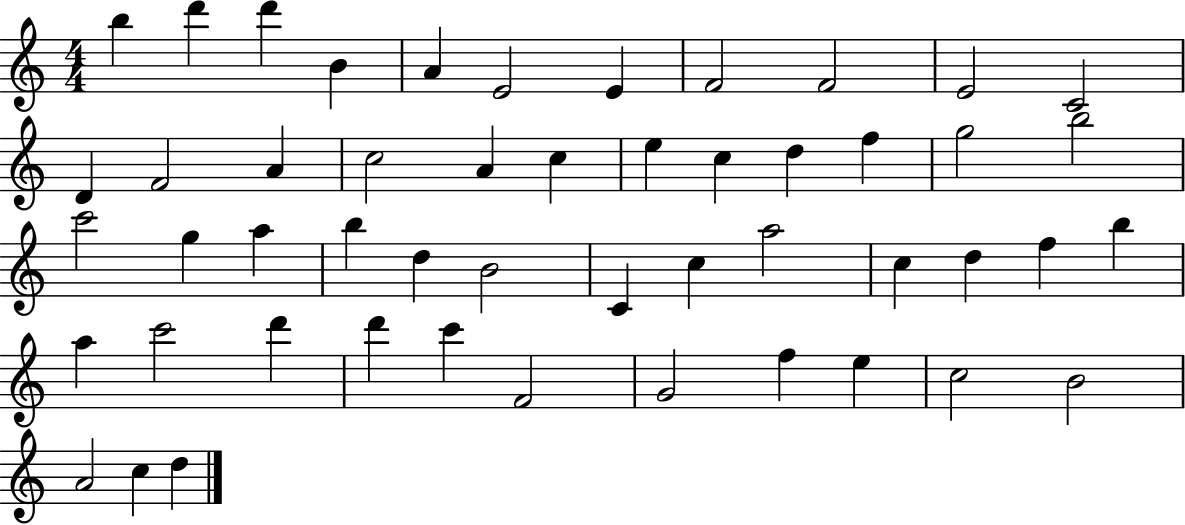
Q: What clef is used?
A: treble